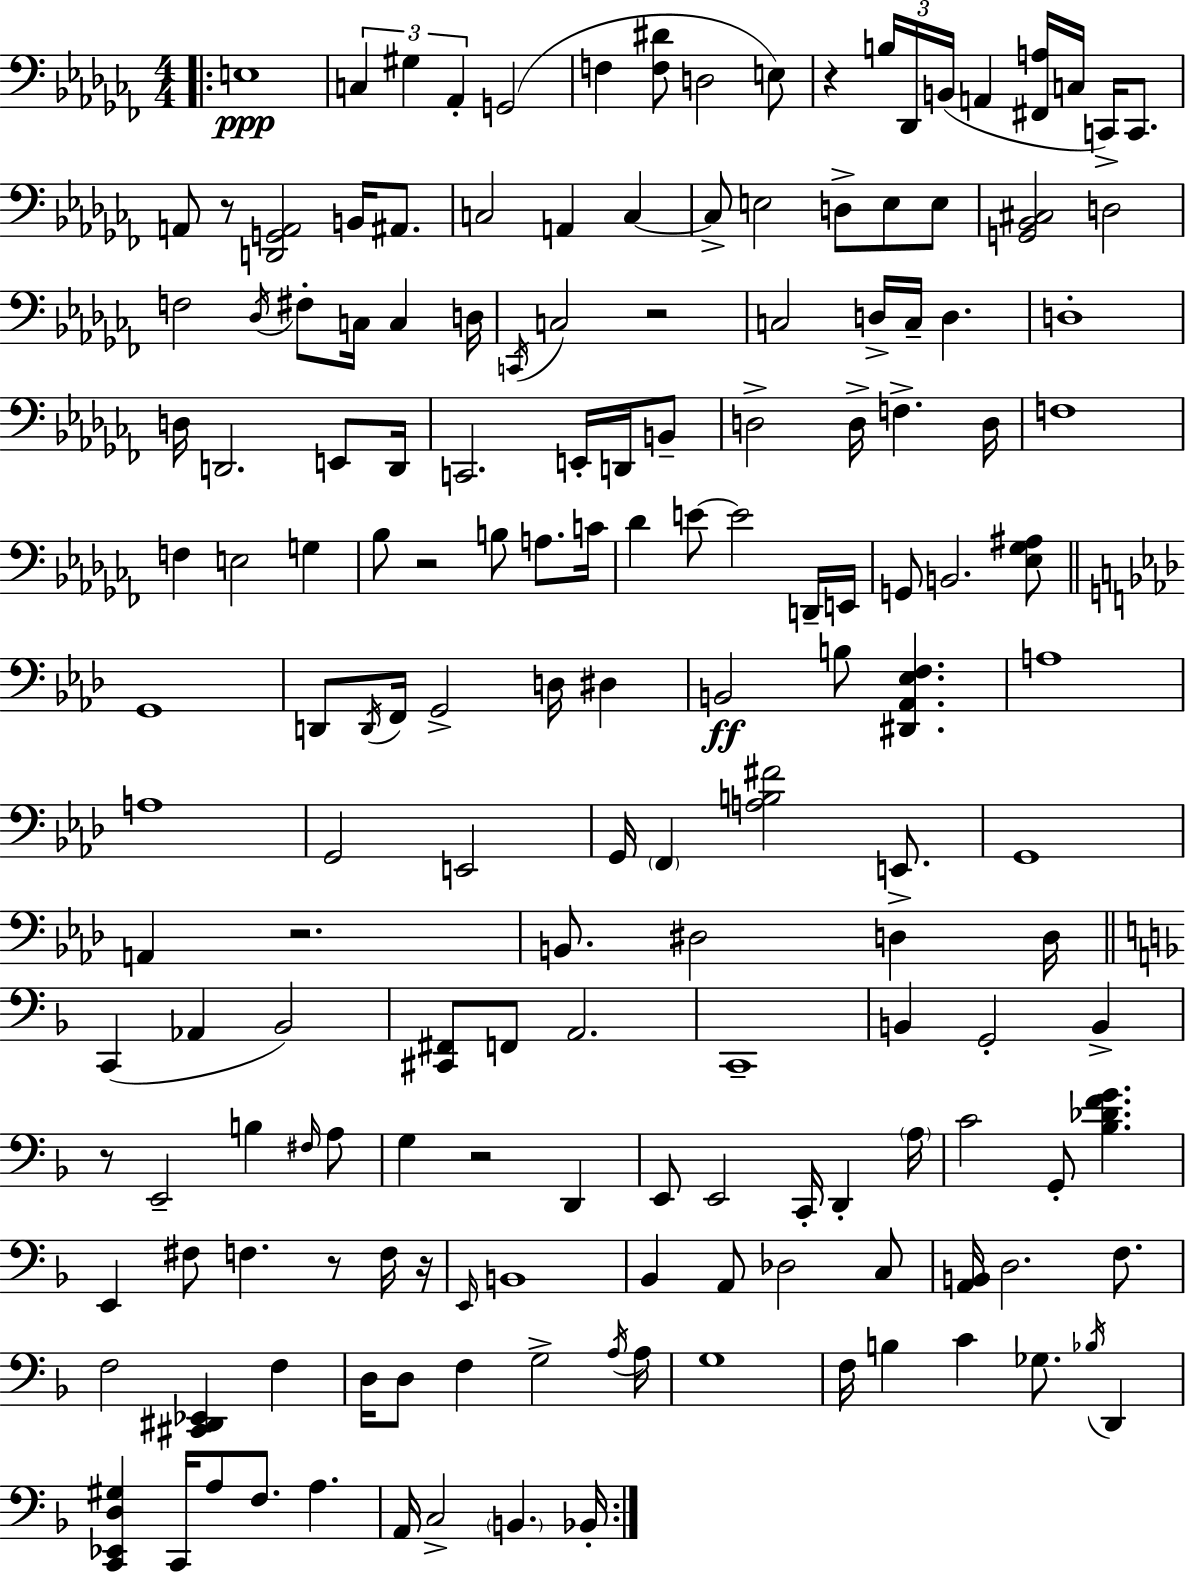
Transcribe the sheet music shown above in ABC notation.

X:1
T:
M:4/4
L:1/8
K:Abm clef=bass
|: !ppp!=E,8 | (3=C,2 ^G,2 .A,,2 (=G,,4 | =F,2 [=F,^D] =D,4 =E,) | z2 (3=B,/2 D,,/2 (=B,,/2 =A,,2 [^F,,=A,]/2 =C,/2 !accent!=C,,/2) =C,,3/2 |
=A,, z [=D,,=G,,=A,,]4 =B,,/2 ^A,,3/2 | =C,4 =A,,2 =C,2- | !accent!=C, =E,4 !accent!=D, =E, =E, | [=G,,B,,^C,]4 =D,4 |
=F,4 {/D,/2} .^F, =C,/2 =C,2 =D,/2 | {/=C,,/2} =C,4 z4 | =C,4 !accent!=D,/2 !tenuto!=C,/2 =D,3 | .=D,8 |
=D,/2 =D,,6 =E,, =D,,/2 | =C,,6 .=E,,/2 =D,,/2 !tenuto!=B,, | !accent!=D,4 !accent!=D,/2 !accent!=F,3 =D,/2 | =F,8 |
=F,2 =E,4 =G,2 | B, z4 =B, =A,3/2 =C/2 | D2 =E- =E4 !tenuto!=D,,/2 =E,,/2 | =G,, =B,,6 [E,_G,^A,] ||
K:Fm clef=bass
G,,8 | =D,, {/=D,,/2} F,,/2 !accent!G,,4 =D,/2 ^D,2 | !ff!=B,,4 =B, [^D,,A,,E,F,]3 | =A,8 |
=A,8 | G,,4 =E,,4 | G,,/2 F,,2 [=A,=B,^F]4 !accent!=E,,3/2 | G,,8 |
=A,,2 z6 | =B,,3/2 ^D,4 =D,2 =D,/2 ||
K:F clef=bass
(C,,2 _A,,2 B,,4) | [^C,,^F,,] =F,, A,,6 | !tenuto!C,,8 | =B,,2 .G,,4 !accent!=B,,2 |
z !tenuto!E,,4 =B,2 {^F,/2} A, | G,2 z4 D,,2 | E,, E,,4 .C,,/2 .D,,2 A,/2 | C4 .G,, [B,_DFG]3 |
E,,2 ^F, =F,3 z =F,/2 z/2 | {E,,/2} =B,,8 | B,,2 A,, _D,4 C, | [A,,=B,,]/2 D,6 F,3/2 |
F,4 [^C,,^D,,_E,,]2 F,2 | D,/2 D, F,2 !accent!G,4 {/A,/2} A,/2 | G,8 | F,/2 =B,2 C2 _G,3/2 {/_B,/2} D,,2 |
[C,,_E,,D,^G,]2 C,,/2 A, F,3/2 A,3 | A,,/2 !accent!C,4 =B,,3 ._B,,/2 :|